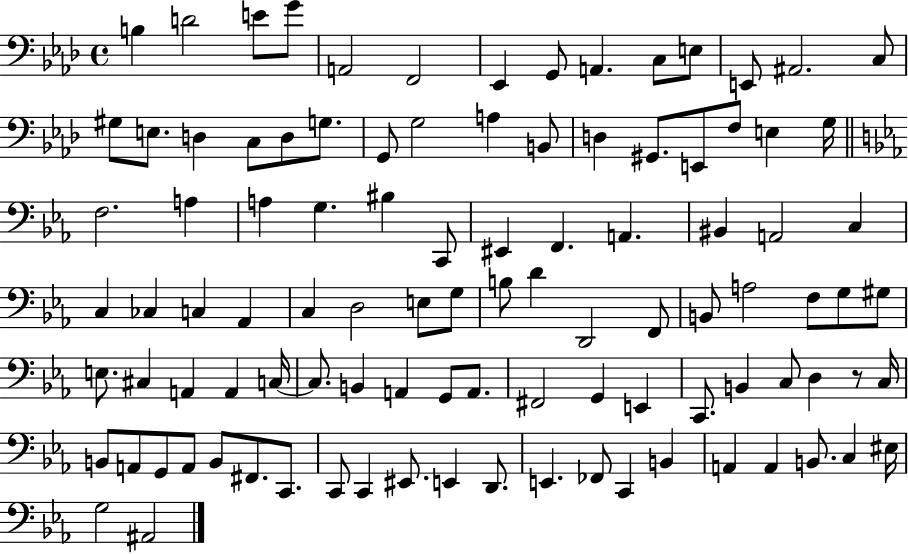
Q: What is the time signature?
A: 4/4